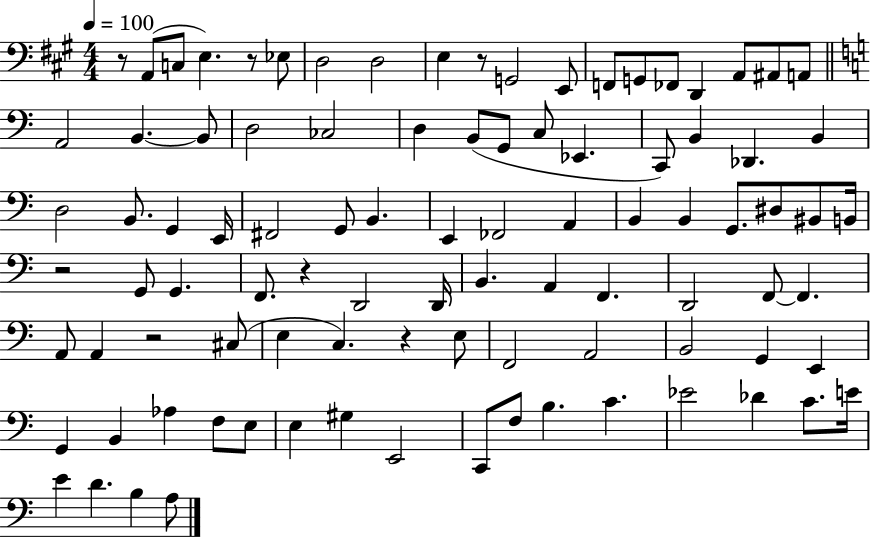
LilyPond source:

{
  \clef bass
  \numericTimeSignature
  \time 4/4
  \key a \major
  \tempo 4 = 100
  r8 a,8( c8 e4.) r8 ees8 | d2 d2 | e4 r8 g,2 e,8 | f,8 g,8 fes,8 d,4 a,8 ais,8 a,8 | \break \bar "||" \break \key c \major a,2 b,4.~ b,8 | d2 ces2 | d4 b,8( g,8 c8 ees,4. | c,8) b,4 des,4. b,4 | \break d2 b,8. g,4 e,16 | fis,2 g,8 b,4. | e,4 fes,2 a,4 | b,4 b,4 g,8. dis8 bis,8 b,16 | \break r2 g,8 g,4. | f,8. r4 d,2 d,16 | b,4. a,4 f,4. | d,2 f,8~ f,4. | \break a,8 a,4 r2 cis8( | e4 c4.) r4 e8 | f,2 a,2 | b,2 g,4 e,4 | \break g,4 b,4 aes4 f8 e8 | e4 gis4 e,2 | c,8 f8 b4. c'4. | ees'2 des'4 c'8. e'16 | \break e'4 d'4. b4 a8 | \bar "|."
}